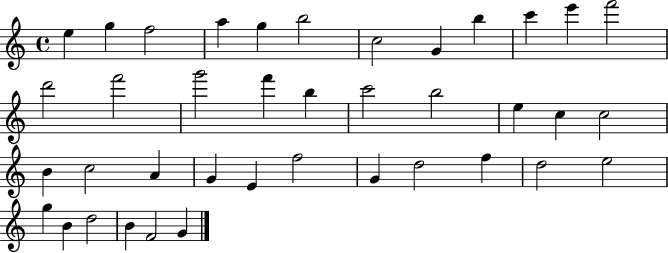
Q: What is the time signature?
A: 4/4